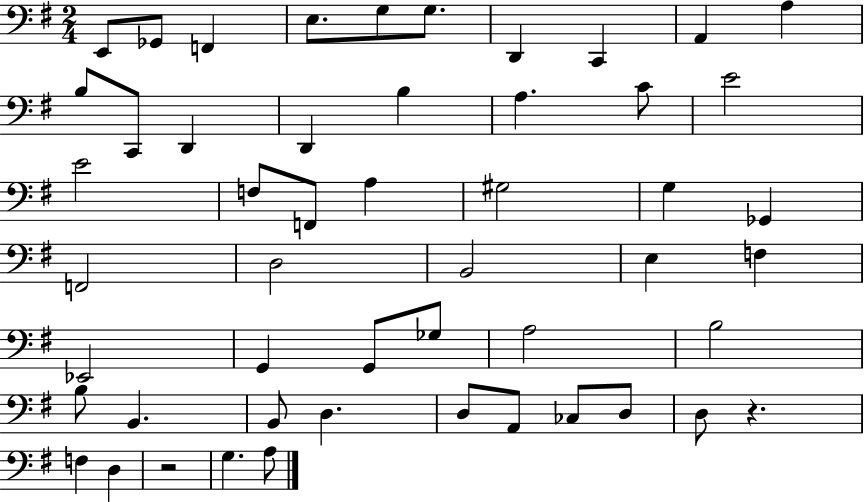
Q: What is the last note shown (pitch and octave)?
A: A3